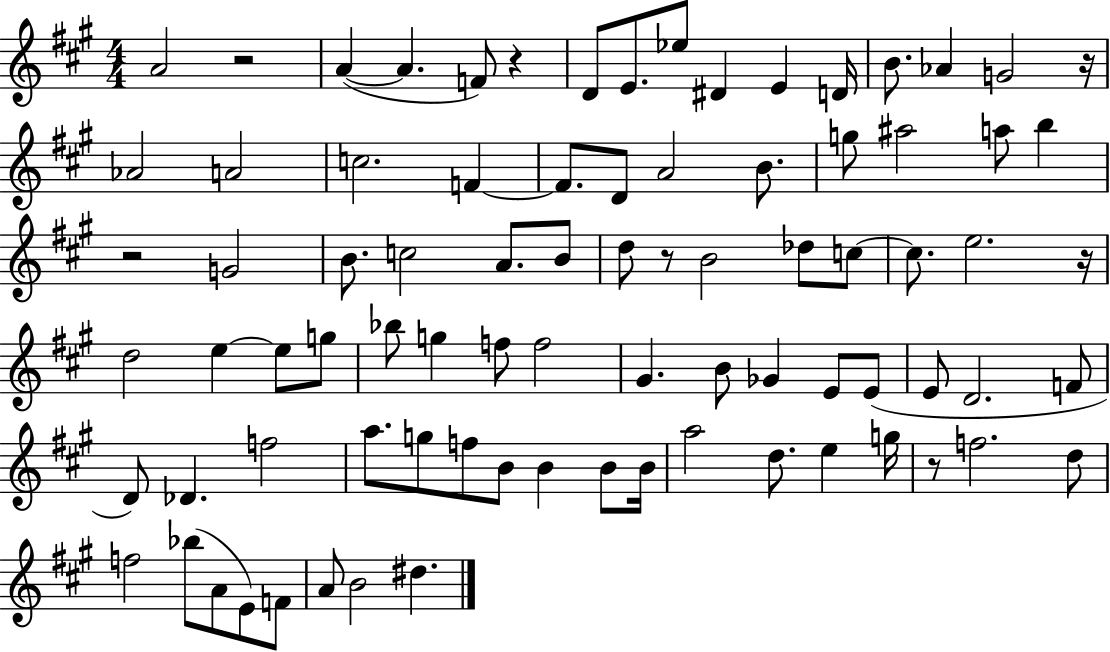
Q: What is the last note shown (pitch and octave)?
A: D#5